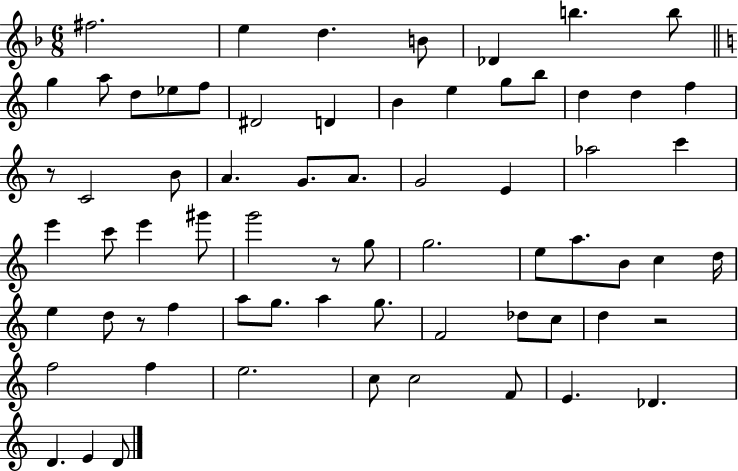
X:1
T:
M:6/8
L:1/8
K:F
^f6 | e2 d3 =B | _D2 =b3 =b ||
K:C
g2 a d _e f | ^D4 =D2 | B2 e2 g b | d2 d2 f2 |
z C4 B | A3 G3/2 A3/2 | G4 E2 | _a4 c'2 |
e'2 c' e'2 ^g' | g'4 z g | g6 | e a3/2 B c2 d/2 |
e2 d z f2 | a g3/2 a2 g3/2 | F4 _d c | d2 z4 |
f4 f2 | e6 | c c4 F | E3 _D3 |
D3 E2 D |]